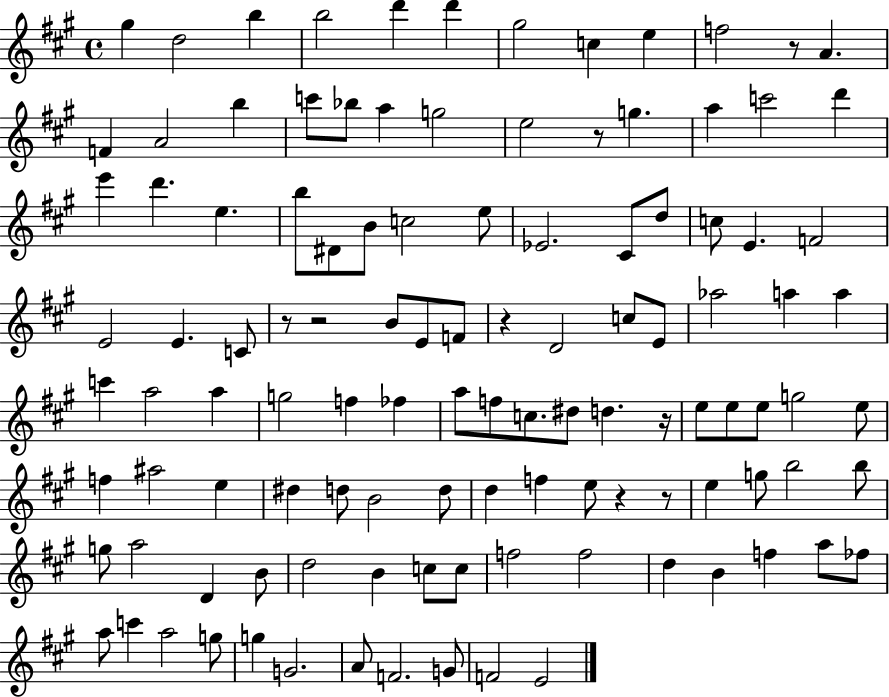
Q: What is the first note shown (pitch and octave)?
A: G#5